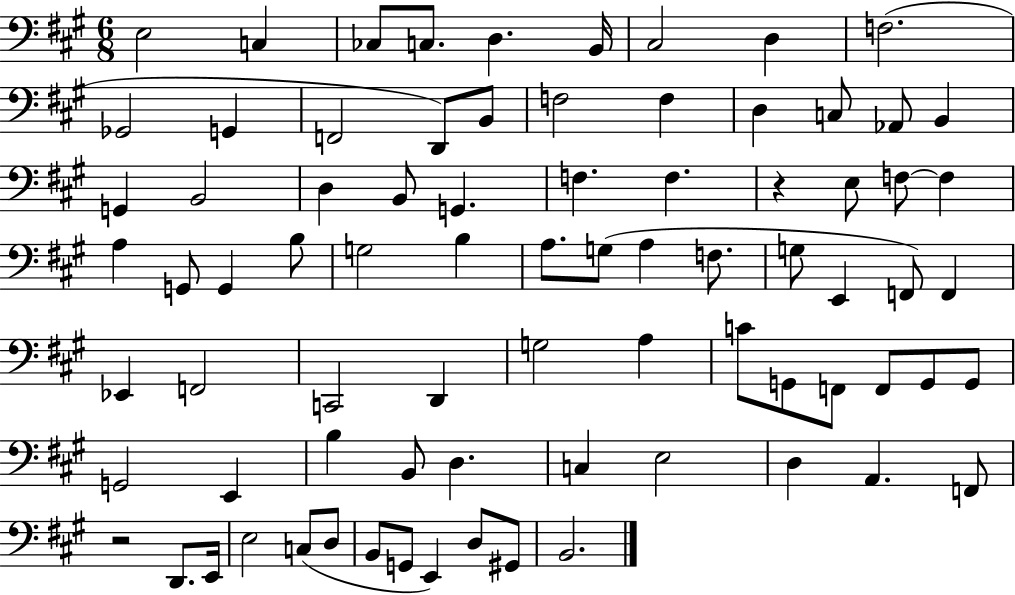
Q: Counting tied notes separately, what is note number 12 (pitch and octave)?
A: F2